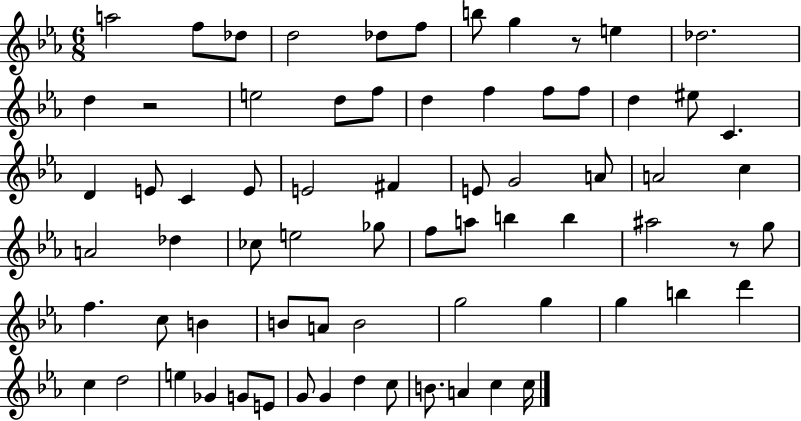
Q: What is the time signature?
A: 6/8